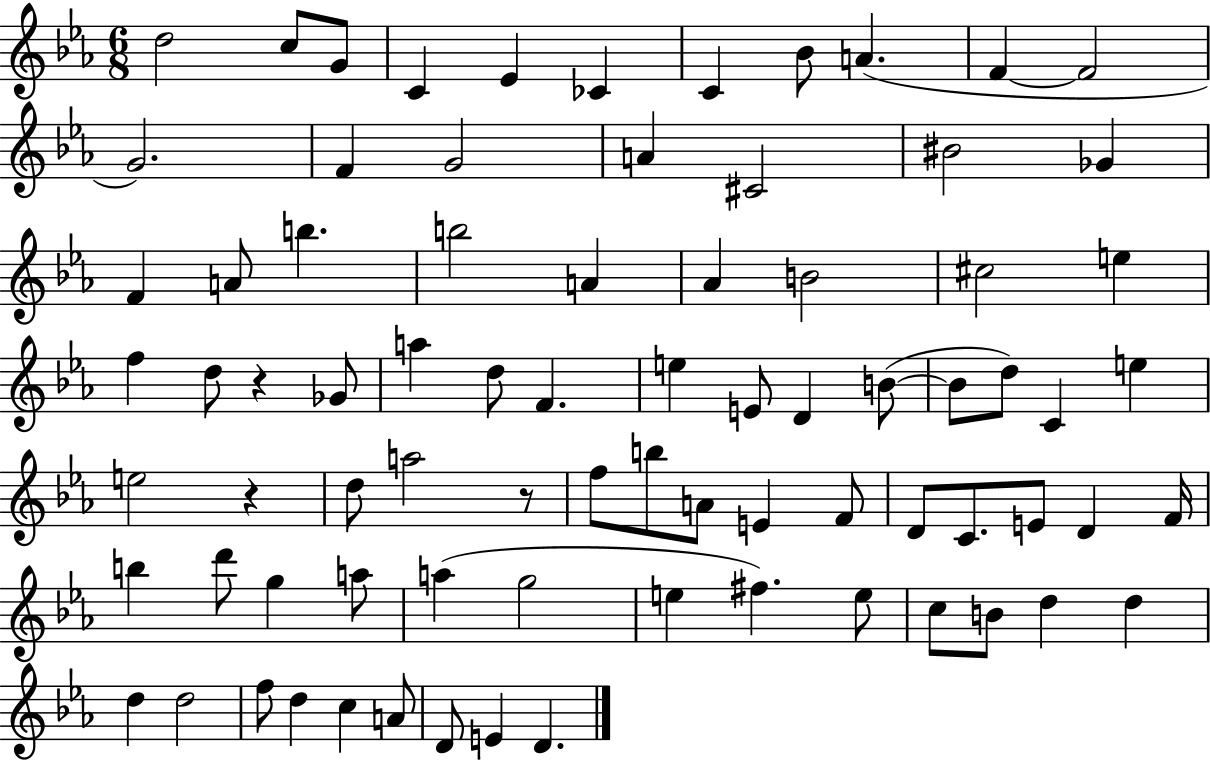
D5/h C5/e G4/e C4/q Eb4/q Cb4/q C4/q Bb4/e A4/q. F4/q F4/h G4/h. F4/q G4/h A4/q C#4/h B#4/h Gb4/q F4/q A4/e B5/q. B5/h A4/q Ab4/q B4/h C#5/h E5/q F5/q D5/e R/q Gb4/e A5/q D5/e F4/q. E5/q E4/e D4/q B4/e B4/e D5/e C4/q E5/q E5/h R/q D5/e A5/h R/e F5/e B5/e A4/e E4/q F4/e D4/e C4/e. E4/e D4/q F4/s B5/q D6/e G5/q A5/e A5/q G5/h E5/q F#5/q. E5/e C5/e B4/e D5/q D5/q D5/q D5/h F5/e D5/q C5/q A4/e D4/e E4/q D4/q.